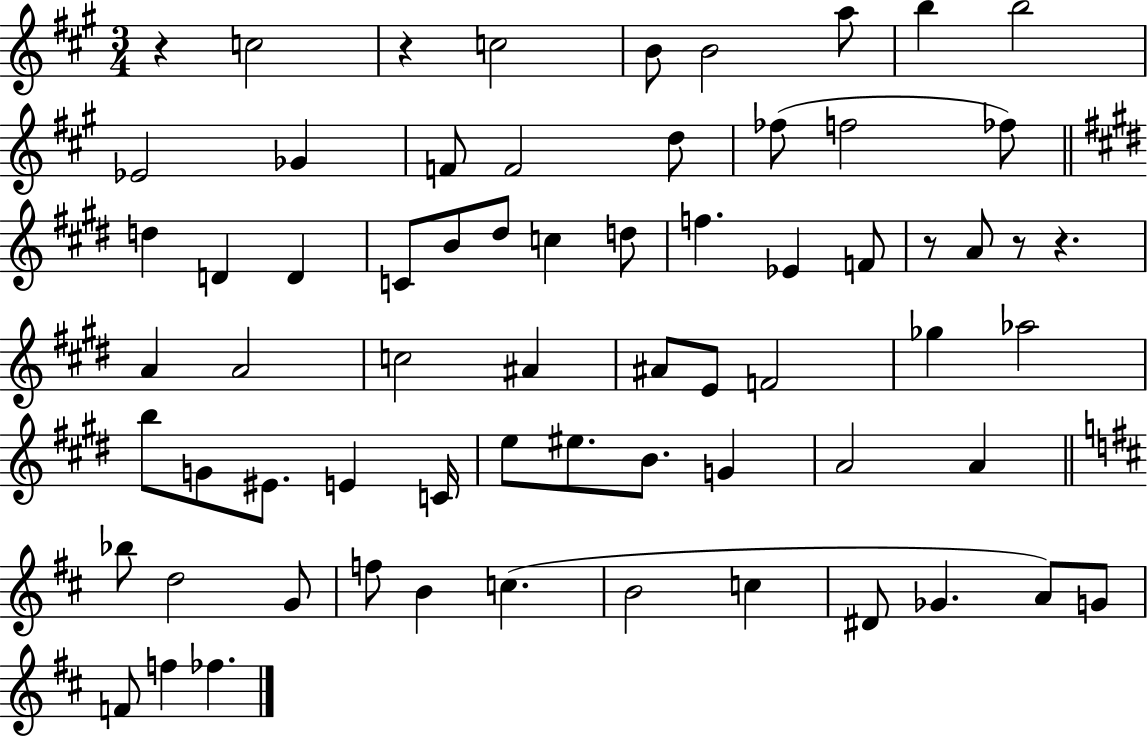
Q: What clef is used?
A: treble